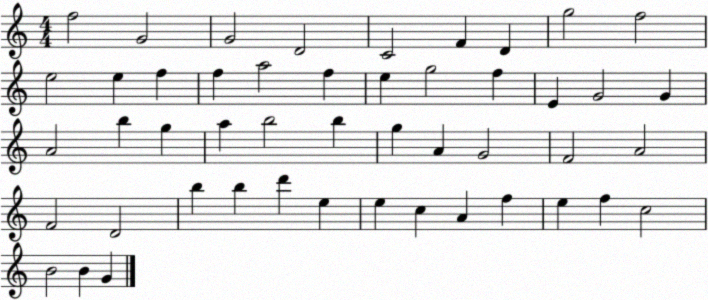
X:1
T:
M:4/4
L:1/8
K:C
f4 G4 | G4 D4 | C4 F2 D2 | g4 f4 |
e4 e2 f2 | f2 a4 f2 | e2 g4 f2 | E2 G4 G2 |
A4 b2 g2 | a2 b4 b2 | g2 A2 G4 | F4 A4 |
F4 D4 | b2 b2 d'2 e2 | e2 c2 A2 f2 | e2 f2 c4 |
B4 B2 G2 |]